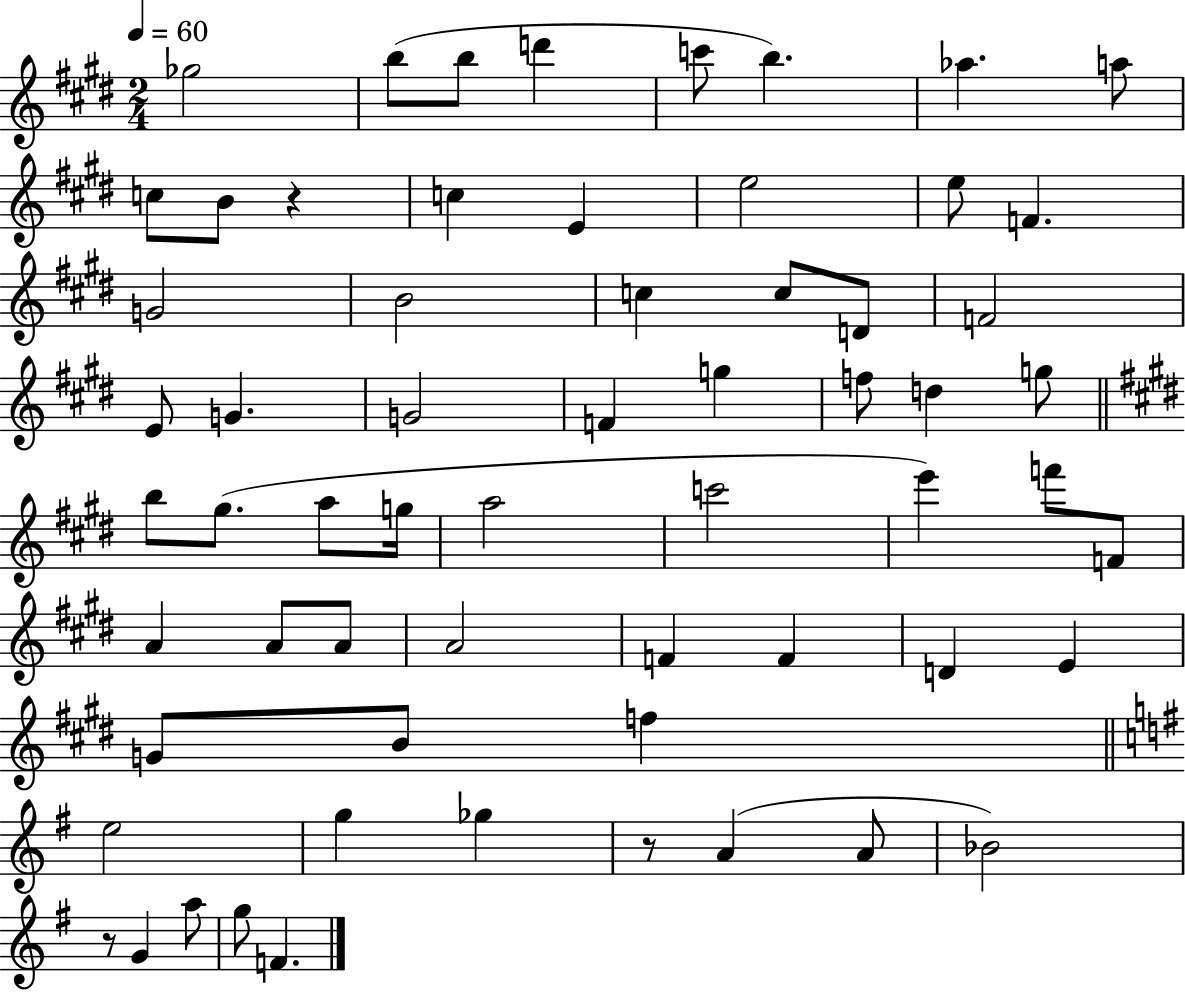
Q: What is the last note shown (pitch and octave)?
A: F4